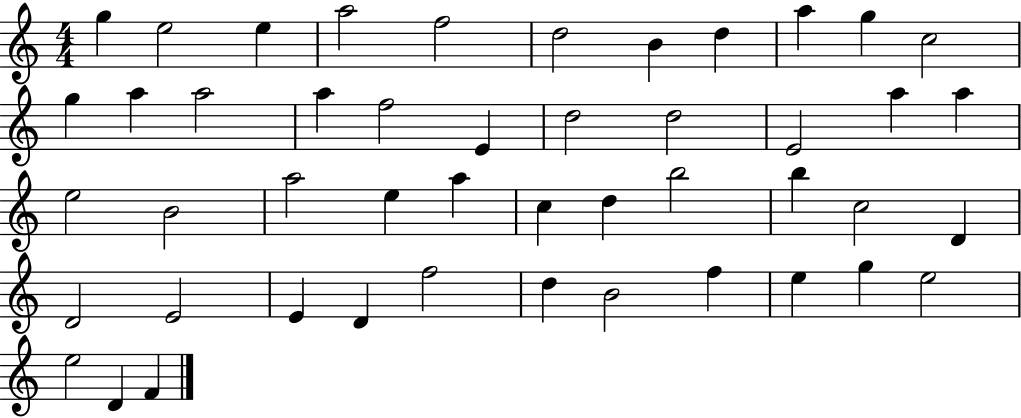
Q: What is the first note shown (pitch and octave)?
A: G5